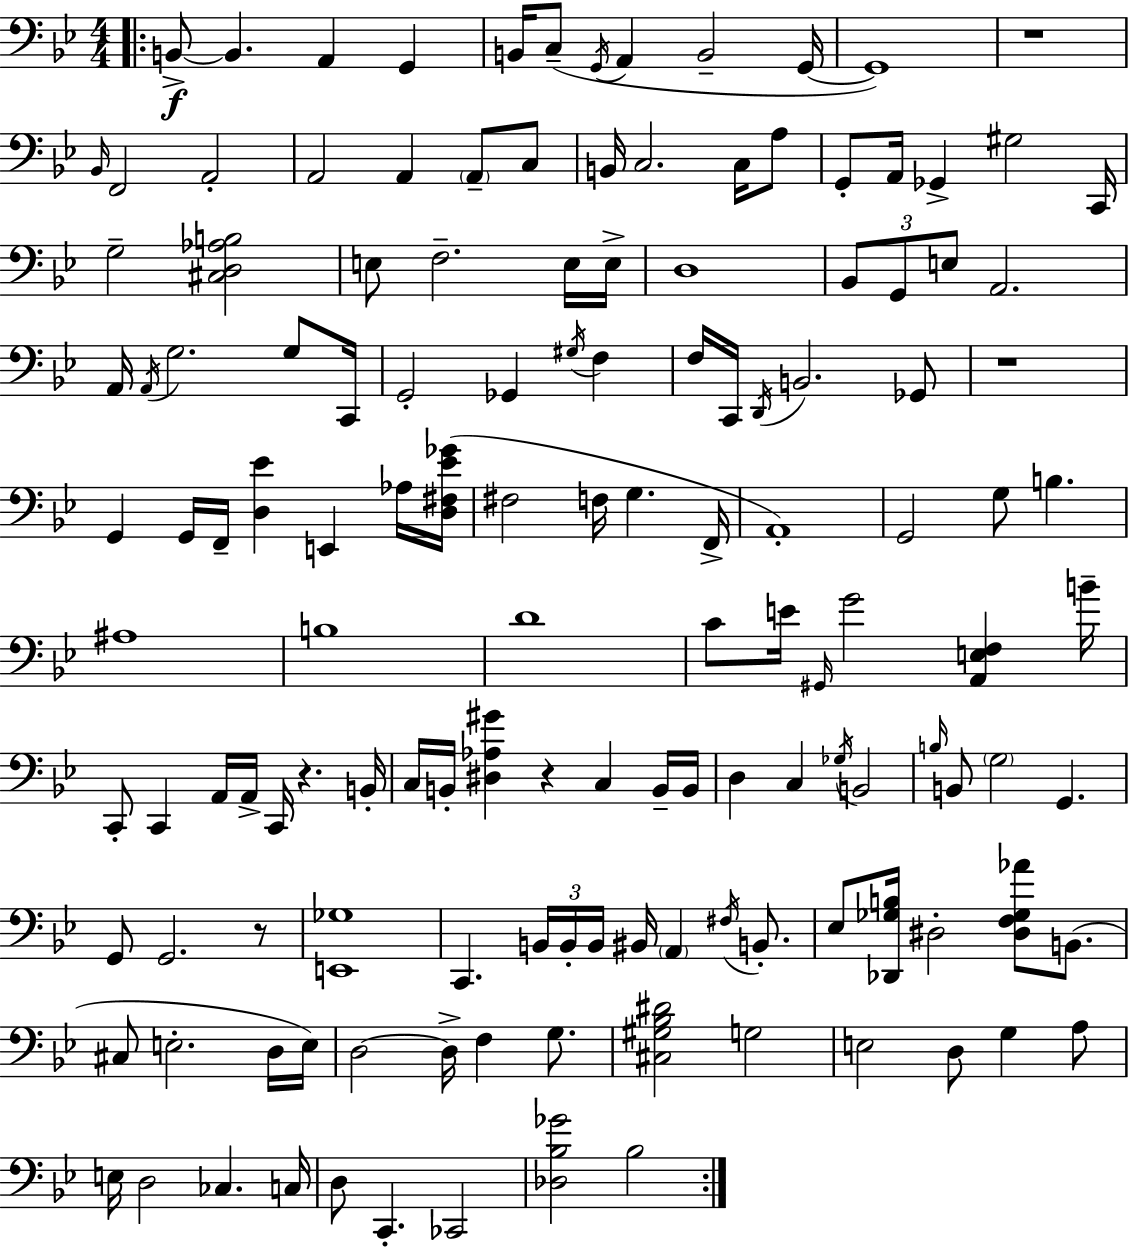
{
  \clef bass
  \numericTimeSignature
  \time 4/4
  \key bes \major
  \repeat volta 2 { \bar ".|:" b,8->~\f b,4. a,4 g,4 | b,16 c8--( \acciaccatura { g,16 } a,4 b,2-- g,16~ | g,1) | r1 | \break \grace { bes,16 } f,2 a,2-. | a,2 a,4 \parenthesize a,8-- c8 | b,16 c2. c16 a8 | g,8-. a,16 ges,4-> gis2 c,16 | \break g2-- <cis d aes b>2 | e8 f2.-- e16 e16-> | d1 | \tuplet 3/2 { bes,8 g,8 e8 } a,2. | \break a,16 \acciaccatura { a,16 } g2. g8 c,16 | g,2-. ges,4 \acciaccatura { gis16 } f4 | f16 c,16 \acciaccatura { d,16 } b,2. ges,8 | r1 | \break g,4 g,16 f,16-- <d ees'>4 e,4 aes16 <d fis ees' ges'>16( | fis2 f16 g4. f,16-> | a,1-.) | g,2 g8 b4. | \break ais1 | b1 | d'1 | c'8 e'16 \grace { gis,16 } g'2 <a, e f>4 b'16-- | \break c,8-. c,4 a,16 a,16-> c,16 r4. b,16-. | c16 b,16-. <dis aes gis'>4 r4 c4 b,16-- b,16 | d4 c4 \acciaccatura { ges16 } b,2 | \grace { b16 } b,8 \parenthesize g2 g,4. | \break g,8 g,2. r8 | <e, ges>1 | c,4. \tuplet 3/2 { b,16 b,16-. b,16 } bis,16 \parenthesize a,4 \acciaccatura { fis16 } b,8.-. | ees8 <des, ges b>16 dis2-. <dis f ges aes'>8 b,8.( | \break cis8 e2.-. d16 e16) | d2~ d16-> f4 g8. | <cis gis bes dis'>2 g2 | e2 d8 g4 a8 | \break e16 d2 ces4. c16 | d8 c,4.-. ces,2 | <des bes ges'>2 bes2 | }
}